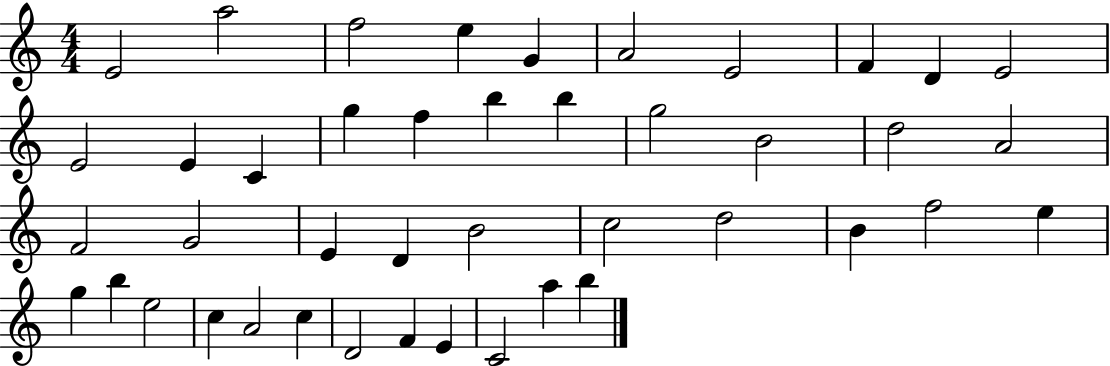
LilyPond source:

{
  \clef treble
  \numericTimeSignature
  \time 4/4
  \key c \major
  e'2 a''2 | f''2 e''4 g'4 | a'2 e'2 | f'4 d'4 e'2 | \break e'2 e'4 c'4 | g''4 f''4 b''4 b''4 | g''2 b'2 | d''2 a'2 | \break f'2 g'2 | e'4 d'4 b'2 | c''2 d''2 | b'4 f''2 e''4 | \break g''4 b''4 e''2 | c''4 a'2 c''4 | d'2 f'4 e'4 | c'2 a''4 b''4 | \break \bar "|."
}